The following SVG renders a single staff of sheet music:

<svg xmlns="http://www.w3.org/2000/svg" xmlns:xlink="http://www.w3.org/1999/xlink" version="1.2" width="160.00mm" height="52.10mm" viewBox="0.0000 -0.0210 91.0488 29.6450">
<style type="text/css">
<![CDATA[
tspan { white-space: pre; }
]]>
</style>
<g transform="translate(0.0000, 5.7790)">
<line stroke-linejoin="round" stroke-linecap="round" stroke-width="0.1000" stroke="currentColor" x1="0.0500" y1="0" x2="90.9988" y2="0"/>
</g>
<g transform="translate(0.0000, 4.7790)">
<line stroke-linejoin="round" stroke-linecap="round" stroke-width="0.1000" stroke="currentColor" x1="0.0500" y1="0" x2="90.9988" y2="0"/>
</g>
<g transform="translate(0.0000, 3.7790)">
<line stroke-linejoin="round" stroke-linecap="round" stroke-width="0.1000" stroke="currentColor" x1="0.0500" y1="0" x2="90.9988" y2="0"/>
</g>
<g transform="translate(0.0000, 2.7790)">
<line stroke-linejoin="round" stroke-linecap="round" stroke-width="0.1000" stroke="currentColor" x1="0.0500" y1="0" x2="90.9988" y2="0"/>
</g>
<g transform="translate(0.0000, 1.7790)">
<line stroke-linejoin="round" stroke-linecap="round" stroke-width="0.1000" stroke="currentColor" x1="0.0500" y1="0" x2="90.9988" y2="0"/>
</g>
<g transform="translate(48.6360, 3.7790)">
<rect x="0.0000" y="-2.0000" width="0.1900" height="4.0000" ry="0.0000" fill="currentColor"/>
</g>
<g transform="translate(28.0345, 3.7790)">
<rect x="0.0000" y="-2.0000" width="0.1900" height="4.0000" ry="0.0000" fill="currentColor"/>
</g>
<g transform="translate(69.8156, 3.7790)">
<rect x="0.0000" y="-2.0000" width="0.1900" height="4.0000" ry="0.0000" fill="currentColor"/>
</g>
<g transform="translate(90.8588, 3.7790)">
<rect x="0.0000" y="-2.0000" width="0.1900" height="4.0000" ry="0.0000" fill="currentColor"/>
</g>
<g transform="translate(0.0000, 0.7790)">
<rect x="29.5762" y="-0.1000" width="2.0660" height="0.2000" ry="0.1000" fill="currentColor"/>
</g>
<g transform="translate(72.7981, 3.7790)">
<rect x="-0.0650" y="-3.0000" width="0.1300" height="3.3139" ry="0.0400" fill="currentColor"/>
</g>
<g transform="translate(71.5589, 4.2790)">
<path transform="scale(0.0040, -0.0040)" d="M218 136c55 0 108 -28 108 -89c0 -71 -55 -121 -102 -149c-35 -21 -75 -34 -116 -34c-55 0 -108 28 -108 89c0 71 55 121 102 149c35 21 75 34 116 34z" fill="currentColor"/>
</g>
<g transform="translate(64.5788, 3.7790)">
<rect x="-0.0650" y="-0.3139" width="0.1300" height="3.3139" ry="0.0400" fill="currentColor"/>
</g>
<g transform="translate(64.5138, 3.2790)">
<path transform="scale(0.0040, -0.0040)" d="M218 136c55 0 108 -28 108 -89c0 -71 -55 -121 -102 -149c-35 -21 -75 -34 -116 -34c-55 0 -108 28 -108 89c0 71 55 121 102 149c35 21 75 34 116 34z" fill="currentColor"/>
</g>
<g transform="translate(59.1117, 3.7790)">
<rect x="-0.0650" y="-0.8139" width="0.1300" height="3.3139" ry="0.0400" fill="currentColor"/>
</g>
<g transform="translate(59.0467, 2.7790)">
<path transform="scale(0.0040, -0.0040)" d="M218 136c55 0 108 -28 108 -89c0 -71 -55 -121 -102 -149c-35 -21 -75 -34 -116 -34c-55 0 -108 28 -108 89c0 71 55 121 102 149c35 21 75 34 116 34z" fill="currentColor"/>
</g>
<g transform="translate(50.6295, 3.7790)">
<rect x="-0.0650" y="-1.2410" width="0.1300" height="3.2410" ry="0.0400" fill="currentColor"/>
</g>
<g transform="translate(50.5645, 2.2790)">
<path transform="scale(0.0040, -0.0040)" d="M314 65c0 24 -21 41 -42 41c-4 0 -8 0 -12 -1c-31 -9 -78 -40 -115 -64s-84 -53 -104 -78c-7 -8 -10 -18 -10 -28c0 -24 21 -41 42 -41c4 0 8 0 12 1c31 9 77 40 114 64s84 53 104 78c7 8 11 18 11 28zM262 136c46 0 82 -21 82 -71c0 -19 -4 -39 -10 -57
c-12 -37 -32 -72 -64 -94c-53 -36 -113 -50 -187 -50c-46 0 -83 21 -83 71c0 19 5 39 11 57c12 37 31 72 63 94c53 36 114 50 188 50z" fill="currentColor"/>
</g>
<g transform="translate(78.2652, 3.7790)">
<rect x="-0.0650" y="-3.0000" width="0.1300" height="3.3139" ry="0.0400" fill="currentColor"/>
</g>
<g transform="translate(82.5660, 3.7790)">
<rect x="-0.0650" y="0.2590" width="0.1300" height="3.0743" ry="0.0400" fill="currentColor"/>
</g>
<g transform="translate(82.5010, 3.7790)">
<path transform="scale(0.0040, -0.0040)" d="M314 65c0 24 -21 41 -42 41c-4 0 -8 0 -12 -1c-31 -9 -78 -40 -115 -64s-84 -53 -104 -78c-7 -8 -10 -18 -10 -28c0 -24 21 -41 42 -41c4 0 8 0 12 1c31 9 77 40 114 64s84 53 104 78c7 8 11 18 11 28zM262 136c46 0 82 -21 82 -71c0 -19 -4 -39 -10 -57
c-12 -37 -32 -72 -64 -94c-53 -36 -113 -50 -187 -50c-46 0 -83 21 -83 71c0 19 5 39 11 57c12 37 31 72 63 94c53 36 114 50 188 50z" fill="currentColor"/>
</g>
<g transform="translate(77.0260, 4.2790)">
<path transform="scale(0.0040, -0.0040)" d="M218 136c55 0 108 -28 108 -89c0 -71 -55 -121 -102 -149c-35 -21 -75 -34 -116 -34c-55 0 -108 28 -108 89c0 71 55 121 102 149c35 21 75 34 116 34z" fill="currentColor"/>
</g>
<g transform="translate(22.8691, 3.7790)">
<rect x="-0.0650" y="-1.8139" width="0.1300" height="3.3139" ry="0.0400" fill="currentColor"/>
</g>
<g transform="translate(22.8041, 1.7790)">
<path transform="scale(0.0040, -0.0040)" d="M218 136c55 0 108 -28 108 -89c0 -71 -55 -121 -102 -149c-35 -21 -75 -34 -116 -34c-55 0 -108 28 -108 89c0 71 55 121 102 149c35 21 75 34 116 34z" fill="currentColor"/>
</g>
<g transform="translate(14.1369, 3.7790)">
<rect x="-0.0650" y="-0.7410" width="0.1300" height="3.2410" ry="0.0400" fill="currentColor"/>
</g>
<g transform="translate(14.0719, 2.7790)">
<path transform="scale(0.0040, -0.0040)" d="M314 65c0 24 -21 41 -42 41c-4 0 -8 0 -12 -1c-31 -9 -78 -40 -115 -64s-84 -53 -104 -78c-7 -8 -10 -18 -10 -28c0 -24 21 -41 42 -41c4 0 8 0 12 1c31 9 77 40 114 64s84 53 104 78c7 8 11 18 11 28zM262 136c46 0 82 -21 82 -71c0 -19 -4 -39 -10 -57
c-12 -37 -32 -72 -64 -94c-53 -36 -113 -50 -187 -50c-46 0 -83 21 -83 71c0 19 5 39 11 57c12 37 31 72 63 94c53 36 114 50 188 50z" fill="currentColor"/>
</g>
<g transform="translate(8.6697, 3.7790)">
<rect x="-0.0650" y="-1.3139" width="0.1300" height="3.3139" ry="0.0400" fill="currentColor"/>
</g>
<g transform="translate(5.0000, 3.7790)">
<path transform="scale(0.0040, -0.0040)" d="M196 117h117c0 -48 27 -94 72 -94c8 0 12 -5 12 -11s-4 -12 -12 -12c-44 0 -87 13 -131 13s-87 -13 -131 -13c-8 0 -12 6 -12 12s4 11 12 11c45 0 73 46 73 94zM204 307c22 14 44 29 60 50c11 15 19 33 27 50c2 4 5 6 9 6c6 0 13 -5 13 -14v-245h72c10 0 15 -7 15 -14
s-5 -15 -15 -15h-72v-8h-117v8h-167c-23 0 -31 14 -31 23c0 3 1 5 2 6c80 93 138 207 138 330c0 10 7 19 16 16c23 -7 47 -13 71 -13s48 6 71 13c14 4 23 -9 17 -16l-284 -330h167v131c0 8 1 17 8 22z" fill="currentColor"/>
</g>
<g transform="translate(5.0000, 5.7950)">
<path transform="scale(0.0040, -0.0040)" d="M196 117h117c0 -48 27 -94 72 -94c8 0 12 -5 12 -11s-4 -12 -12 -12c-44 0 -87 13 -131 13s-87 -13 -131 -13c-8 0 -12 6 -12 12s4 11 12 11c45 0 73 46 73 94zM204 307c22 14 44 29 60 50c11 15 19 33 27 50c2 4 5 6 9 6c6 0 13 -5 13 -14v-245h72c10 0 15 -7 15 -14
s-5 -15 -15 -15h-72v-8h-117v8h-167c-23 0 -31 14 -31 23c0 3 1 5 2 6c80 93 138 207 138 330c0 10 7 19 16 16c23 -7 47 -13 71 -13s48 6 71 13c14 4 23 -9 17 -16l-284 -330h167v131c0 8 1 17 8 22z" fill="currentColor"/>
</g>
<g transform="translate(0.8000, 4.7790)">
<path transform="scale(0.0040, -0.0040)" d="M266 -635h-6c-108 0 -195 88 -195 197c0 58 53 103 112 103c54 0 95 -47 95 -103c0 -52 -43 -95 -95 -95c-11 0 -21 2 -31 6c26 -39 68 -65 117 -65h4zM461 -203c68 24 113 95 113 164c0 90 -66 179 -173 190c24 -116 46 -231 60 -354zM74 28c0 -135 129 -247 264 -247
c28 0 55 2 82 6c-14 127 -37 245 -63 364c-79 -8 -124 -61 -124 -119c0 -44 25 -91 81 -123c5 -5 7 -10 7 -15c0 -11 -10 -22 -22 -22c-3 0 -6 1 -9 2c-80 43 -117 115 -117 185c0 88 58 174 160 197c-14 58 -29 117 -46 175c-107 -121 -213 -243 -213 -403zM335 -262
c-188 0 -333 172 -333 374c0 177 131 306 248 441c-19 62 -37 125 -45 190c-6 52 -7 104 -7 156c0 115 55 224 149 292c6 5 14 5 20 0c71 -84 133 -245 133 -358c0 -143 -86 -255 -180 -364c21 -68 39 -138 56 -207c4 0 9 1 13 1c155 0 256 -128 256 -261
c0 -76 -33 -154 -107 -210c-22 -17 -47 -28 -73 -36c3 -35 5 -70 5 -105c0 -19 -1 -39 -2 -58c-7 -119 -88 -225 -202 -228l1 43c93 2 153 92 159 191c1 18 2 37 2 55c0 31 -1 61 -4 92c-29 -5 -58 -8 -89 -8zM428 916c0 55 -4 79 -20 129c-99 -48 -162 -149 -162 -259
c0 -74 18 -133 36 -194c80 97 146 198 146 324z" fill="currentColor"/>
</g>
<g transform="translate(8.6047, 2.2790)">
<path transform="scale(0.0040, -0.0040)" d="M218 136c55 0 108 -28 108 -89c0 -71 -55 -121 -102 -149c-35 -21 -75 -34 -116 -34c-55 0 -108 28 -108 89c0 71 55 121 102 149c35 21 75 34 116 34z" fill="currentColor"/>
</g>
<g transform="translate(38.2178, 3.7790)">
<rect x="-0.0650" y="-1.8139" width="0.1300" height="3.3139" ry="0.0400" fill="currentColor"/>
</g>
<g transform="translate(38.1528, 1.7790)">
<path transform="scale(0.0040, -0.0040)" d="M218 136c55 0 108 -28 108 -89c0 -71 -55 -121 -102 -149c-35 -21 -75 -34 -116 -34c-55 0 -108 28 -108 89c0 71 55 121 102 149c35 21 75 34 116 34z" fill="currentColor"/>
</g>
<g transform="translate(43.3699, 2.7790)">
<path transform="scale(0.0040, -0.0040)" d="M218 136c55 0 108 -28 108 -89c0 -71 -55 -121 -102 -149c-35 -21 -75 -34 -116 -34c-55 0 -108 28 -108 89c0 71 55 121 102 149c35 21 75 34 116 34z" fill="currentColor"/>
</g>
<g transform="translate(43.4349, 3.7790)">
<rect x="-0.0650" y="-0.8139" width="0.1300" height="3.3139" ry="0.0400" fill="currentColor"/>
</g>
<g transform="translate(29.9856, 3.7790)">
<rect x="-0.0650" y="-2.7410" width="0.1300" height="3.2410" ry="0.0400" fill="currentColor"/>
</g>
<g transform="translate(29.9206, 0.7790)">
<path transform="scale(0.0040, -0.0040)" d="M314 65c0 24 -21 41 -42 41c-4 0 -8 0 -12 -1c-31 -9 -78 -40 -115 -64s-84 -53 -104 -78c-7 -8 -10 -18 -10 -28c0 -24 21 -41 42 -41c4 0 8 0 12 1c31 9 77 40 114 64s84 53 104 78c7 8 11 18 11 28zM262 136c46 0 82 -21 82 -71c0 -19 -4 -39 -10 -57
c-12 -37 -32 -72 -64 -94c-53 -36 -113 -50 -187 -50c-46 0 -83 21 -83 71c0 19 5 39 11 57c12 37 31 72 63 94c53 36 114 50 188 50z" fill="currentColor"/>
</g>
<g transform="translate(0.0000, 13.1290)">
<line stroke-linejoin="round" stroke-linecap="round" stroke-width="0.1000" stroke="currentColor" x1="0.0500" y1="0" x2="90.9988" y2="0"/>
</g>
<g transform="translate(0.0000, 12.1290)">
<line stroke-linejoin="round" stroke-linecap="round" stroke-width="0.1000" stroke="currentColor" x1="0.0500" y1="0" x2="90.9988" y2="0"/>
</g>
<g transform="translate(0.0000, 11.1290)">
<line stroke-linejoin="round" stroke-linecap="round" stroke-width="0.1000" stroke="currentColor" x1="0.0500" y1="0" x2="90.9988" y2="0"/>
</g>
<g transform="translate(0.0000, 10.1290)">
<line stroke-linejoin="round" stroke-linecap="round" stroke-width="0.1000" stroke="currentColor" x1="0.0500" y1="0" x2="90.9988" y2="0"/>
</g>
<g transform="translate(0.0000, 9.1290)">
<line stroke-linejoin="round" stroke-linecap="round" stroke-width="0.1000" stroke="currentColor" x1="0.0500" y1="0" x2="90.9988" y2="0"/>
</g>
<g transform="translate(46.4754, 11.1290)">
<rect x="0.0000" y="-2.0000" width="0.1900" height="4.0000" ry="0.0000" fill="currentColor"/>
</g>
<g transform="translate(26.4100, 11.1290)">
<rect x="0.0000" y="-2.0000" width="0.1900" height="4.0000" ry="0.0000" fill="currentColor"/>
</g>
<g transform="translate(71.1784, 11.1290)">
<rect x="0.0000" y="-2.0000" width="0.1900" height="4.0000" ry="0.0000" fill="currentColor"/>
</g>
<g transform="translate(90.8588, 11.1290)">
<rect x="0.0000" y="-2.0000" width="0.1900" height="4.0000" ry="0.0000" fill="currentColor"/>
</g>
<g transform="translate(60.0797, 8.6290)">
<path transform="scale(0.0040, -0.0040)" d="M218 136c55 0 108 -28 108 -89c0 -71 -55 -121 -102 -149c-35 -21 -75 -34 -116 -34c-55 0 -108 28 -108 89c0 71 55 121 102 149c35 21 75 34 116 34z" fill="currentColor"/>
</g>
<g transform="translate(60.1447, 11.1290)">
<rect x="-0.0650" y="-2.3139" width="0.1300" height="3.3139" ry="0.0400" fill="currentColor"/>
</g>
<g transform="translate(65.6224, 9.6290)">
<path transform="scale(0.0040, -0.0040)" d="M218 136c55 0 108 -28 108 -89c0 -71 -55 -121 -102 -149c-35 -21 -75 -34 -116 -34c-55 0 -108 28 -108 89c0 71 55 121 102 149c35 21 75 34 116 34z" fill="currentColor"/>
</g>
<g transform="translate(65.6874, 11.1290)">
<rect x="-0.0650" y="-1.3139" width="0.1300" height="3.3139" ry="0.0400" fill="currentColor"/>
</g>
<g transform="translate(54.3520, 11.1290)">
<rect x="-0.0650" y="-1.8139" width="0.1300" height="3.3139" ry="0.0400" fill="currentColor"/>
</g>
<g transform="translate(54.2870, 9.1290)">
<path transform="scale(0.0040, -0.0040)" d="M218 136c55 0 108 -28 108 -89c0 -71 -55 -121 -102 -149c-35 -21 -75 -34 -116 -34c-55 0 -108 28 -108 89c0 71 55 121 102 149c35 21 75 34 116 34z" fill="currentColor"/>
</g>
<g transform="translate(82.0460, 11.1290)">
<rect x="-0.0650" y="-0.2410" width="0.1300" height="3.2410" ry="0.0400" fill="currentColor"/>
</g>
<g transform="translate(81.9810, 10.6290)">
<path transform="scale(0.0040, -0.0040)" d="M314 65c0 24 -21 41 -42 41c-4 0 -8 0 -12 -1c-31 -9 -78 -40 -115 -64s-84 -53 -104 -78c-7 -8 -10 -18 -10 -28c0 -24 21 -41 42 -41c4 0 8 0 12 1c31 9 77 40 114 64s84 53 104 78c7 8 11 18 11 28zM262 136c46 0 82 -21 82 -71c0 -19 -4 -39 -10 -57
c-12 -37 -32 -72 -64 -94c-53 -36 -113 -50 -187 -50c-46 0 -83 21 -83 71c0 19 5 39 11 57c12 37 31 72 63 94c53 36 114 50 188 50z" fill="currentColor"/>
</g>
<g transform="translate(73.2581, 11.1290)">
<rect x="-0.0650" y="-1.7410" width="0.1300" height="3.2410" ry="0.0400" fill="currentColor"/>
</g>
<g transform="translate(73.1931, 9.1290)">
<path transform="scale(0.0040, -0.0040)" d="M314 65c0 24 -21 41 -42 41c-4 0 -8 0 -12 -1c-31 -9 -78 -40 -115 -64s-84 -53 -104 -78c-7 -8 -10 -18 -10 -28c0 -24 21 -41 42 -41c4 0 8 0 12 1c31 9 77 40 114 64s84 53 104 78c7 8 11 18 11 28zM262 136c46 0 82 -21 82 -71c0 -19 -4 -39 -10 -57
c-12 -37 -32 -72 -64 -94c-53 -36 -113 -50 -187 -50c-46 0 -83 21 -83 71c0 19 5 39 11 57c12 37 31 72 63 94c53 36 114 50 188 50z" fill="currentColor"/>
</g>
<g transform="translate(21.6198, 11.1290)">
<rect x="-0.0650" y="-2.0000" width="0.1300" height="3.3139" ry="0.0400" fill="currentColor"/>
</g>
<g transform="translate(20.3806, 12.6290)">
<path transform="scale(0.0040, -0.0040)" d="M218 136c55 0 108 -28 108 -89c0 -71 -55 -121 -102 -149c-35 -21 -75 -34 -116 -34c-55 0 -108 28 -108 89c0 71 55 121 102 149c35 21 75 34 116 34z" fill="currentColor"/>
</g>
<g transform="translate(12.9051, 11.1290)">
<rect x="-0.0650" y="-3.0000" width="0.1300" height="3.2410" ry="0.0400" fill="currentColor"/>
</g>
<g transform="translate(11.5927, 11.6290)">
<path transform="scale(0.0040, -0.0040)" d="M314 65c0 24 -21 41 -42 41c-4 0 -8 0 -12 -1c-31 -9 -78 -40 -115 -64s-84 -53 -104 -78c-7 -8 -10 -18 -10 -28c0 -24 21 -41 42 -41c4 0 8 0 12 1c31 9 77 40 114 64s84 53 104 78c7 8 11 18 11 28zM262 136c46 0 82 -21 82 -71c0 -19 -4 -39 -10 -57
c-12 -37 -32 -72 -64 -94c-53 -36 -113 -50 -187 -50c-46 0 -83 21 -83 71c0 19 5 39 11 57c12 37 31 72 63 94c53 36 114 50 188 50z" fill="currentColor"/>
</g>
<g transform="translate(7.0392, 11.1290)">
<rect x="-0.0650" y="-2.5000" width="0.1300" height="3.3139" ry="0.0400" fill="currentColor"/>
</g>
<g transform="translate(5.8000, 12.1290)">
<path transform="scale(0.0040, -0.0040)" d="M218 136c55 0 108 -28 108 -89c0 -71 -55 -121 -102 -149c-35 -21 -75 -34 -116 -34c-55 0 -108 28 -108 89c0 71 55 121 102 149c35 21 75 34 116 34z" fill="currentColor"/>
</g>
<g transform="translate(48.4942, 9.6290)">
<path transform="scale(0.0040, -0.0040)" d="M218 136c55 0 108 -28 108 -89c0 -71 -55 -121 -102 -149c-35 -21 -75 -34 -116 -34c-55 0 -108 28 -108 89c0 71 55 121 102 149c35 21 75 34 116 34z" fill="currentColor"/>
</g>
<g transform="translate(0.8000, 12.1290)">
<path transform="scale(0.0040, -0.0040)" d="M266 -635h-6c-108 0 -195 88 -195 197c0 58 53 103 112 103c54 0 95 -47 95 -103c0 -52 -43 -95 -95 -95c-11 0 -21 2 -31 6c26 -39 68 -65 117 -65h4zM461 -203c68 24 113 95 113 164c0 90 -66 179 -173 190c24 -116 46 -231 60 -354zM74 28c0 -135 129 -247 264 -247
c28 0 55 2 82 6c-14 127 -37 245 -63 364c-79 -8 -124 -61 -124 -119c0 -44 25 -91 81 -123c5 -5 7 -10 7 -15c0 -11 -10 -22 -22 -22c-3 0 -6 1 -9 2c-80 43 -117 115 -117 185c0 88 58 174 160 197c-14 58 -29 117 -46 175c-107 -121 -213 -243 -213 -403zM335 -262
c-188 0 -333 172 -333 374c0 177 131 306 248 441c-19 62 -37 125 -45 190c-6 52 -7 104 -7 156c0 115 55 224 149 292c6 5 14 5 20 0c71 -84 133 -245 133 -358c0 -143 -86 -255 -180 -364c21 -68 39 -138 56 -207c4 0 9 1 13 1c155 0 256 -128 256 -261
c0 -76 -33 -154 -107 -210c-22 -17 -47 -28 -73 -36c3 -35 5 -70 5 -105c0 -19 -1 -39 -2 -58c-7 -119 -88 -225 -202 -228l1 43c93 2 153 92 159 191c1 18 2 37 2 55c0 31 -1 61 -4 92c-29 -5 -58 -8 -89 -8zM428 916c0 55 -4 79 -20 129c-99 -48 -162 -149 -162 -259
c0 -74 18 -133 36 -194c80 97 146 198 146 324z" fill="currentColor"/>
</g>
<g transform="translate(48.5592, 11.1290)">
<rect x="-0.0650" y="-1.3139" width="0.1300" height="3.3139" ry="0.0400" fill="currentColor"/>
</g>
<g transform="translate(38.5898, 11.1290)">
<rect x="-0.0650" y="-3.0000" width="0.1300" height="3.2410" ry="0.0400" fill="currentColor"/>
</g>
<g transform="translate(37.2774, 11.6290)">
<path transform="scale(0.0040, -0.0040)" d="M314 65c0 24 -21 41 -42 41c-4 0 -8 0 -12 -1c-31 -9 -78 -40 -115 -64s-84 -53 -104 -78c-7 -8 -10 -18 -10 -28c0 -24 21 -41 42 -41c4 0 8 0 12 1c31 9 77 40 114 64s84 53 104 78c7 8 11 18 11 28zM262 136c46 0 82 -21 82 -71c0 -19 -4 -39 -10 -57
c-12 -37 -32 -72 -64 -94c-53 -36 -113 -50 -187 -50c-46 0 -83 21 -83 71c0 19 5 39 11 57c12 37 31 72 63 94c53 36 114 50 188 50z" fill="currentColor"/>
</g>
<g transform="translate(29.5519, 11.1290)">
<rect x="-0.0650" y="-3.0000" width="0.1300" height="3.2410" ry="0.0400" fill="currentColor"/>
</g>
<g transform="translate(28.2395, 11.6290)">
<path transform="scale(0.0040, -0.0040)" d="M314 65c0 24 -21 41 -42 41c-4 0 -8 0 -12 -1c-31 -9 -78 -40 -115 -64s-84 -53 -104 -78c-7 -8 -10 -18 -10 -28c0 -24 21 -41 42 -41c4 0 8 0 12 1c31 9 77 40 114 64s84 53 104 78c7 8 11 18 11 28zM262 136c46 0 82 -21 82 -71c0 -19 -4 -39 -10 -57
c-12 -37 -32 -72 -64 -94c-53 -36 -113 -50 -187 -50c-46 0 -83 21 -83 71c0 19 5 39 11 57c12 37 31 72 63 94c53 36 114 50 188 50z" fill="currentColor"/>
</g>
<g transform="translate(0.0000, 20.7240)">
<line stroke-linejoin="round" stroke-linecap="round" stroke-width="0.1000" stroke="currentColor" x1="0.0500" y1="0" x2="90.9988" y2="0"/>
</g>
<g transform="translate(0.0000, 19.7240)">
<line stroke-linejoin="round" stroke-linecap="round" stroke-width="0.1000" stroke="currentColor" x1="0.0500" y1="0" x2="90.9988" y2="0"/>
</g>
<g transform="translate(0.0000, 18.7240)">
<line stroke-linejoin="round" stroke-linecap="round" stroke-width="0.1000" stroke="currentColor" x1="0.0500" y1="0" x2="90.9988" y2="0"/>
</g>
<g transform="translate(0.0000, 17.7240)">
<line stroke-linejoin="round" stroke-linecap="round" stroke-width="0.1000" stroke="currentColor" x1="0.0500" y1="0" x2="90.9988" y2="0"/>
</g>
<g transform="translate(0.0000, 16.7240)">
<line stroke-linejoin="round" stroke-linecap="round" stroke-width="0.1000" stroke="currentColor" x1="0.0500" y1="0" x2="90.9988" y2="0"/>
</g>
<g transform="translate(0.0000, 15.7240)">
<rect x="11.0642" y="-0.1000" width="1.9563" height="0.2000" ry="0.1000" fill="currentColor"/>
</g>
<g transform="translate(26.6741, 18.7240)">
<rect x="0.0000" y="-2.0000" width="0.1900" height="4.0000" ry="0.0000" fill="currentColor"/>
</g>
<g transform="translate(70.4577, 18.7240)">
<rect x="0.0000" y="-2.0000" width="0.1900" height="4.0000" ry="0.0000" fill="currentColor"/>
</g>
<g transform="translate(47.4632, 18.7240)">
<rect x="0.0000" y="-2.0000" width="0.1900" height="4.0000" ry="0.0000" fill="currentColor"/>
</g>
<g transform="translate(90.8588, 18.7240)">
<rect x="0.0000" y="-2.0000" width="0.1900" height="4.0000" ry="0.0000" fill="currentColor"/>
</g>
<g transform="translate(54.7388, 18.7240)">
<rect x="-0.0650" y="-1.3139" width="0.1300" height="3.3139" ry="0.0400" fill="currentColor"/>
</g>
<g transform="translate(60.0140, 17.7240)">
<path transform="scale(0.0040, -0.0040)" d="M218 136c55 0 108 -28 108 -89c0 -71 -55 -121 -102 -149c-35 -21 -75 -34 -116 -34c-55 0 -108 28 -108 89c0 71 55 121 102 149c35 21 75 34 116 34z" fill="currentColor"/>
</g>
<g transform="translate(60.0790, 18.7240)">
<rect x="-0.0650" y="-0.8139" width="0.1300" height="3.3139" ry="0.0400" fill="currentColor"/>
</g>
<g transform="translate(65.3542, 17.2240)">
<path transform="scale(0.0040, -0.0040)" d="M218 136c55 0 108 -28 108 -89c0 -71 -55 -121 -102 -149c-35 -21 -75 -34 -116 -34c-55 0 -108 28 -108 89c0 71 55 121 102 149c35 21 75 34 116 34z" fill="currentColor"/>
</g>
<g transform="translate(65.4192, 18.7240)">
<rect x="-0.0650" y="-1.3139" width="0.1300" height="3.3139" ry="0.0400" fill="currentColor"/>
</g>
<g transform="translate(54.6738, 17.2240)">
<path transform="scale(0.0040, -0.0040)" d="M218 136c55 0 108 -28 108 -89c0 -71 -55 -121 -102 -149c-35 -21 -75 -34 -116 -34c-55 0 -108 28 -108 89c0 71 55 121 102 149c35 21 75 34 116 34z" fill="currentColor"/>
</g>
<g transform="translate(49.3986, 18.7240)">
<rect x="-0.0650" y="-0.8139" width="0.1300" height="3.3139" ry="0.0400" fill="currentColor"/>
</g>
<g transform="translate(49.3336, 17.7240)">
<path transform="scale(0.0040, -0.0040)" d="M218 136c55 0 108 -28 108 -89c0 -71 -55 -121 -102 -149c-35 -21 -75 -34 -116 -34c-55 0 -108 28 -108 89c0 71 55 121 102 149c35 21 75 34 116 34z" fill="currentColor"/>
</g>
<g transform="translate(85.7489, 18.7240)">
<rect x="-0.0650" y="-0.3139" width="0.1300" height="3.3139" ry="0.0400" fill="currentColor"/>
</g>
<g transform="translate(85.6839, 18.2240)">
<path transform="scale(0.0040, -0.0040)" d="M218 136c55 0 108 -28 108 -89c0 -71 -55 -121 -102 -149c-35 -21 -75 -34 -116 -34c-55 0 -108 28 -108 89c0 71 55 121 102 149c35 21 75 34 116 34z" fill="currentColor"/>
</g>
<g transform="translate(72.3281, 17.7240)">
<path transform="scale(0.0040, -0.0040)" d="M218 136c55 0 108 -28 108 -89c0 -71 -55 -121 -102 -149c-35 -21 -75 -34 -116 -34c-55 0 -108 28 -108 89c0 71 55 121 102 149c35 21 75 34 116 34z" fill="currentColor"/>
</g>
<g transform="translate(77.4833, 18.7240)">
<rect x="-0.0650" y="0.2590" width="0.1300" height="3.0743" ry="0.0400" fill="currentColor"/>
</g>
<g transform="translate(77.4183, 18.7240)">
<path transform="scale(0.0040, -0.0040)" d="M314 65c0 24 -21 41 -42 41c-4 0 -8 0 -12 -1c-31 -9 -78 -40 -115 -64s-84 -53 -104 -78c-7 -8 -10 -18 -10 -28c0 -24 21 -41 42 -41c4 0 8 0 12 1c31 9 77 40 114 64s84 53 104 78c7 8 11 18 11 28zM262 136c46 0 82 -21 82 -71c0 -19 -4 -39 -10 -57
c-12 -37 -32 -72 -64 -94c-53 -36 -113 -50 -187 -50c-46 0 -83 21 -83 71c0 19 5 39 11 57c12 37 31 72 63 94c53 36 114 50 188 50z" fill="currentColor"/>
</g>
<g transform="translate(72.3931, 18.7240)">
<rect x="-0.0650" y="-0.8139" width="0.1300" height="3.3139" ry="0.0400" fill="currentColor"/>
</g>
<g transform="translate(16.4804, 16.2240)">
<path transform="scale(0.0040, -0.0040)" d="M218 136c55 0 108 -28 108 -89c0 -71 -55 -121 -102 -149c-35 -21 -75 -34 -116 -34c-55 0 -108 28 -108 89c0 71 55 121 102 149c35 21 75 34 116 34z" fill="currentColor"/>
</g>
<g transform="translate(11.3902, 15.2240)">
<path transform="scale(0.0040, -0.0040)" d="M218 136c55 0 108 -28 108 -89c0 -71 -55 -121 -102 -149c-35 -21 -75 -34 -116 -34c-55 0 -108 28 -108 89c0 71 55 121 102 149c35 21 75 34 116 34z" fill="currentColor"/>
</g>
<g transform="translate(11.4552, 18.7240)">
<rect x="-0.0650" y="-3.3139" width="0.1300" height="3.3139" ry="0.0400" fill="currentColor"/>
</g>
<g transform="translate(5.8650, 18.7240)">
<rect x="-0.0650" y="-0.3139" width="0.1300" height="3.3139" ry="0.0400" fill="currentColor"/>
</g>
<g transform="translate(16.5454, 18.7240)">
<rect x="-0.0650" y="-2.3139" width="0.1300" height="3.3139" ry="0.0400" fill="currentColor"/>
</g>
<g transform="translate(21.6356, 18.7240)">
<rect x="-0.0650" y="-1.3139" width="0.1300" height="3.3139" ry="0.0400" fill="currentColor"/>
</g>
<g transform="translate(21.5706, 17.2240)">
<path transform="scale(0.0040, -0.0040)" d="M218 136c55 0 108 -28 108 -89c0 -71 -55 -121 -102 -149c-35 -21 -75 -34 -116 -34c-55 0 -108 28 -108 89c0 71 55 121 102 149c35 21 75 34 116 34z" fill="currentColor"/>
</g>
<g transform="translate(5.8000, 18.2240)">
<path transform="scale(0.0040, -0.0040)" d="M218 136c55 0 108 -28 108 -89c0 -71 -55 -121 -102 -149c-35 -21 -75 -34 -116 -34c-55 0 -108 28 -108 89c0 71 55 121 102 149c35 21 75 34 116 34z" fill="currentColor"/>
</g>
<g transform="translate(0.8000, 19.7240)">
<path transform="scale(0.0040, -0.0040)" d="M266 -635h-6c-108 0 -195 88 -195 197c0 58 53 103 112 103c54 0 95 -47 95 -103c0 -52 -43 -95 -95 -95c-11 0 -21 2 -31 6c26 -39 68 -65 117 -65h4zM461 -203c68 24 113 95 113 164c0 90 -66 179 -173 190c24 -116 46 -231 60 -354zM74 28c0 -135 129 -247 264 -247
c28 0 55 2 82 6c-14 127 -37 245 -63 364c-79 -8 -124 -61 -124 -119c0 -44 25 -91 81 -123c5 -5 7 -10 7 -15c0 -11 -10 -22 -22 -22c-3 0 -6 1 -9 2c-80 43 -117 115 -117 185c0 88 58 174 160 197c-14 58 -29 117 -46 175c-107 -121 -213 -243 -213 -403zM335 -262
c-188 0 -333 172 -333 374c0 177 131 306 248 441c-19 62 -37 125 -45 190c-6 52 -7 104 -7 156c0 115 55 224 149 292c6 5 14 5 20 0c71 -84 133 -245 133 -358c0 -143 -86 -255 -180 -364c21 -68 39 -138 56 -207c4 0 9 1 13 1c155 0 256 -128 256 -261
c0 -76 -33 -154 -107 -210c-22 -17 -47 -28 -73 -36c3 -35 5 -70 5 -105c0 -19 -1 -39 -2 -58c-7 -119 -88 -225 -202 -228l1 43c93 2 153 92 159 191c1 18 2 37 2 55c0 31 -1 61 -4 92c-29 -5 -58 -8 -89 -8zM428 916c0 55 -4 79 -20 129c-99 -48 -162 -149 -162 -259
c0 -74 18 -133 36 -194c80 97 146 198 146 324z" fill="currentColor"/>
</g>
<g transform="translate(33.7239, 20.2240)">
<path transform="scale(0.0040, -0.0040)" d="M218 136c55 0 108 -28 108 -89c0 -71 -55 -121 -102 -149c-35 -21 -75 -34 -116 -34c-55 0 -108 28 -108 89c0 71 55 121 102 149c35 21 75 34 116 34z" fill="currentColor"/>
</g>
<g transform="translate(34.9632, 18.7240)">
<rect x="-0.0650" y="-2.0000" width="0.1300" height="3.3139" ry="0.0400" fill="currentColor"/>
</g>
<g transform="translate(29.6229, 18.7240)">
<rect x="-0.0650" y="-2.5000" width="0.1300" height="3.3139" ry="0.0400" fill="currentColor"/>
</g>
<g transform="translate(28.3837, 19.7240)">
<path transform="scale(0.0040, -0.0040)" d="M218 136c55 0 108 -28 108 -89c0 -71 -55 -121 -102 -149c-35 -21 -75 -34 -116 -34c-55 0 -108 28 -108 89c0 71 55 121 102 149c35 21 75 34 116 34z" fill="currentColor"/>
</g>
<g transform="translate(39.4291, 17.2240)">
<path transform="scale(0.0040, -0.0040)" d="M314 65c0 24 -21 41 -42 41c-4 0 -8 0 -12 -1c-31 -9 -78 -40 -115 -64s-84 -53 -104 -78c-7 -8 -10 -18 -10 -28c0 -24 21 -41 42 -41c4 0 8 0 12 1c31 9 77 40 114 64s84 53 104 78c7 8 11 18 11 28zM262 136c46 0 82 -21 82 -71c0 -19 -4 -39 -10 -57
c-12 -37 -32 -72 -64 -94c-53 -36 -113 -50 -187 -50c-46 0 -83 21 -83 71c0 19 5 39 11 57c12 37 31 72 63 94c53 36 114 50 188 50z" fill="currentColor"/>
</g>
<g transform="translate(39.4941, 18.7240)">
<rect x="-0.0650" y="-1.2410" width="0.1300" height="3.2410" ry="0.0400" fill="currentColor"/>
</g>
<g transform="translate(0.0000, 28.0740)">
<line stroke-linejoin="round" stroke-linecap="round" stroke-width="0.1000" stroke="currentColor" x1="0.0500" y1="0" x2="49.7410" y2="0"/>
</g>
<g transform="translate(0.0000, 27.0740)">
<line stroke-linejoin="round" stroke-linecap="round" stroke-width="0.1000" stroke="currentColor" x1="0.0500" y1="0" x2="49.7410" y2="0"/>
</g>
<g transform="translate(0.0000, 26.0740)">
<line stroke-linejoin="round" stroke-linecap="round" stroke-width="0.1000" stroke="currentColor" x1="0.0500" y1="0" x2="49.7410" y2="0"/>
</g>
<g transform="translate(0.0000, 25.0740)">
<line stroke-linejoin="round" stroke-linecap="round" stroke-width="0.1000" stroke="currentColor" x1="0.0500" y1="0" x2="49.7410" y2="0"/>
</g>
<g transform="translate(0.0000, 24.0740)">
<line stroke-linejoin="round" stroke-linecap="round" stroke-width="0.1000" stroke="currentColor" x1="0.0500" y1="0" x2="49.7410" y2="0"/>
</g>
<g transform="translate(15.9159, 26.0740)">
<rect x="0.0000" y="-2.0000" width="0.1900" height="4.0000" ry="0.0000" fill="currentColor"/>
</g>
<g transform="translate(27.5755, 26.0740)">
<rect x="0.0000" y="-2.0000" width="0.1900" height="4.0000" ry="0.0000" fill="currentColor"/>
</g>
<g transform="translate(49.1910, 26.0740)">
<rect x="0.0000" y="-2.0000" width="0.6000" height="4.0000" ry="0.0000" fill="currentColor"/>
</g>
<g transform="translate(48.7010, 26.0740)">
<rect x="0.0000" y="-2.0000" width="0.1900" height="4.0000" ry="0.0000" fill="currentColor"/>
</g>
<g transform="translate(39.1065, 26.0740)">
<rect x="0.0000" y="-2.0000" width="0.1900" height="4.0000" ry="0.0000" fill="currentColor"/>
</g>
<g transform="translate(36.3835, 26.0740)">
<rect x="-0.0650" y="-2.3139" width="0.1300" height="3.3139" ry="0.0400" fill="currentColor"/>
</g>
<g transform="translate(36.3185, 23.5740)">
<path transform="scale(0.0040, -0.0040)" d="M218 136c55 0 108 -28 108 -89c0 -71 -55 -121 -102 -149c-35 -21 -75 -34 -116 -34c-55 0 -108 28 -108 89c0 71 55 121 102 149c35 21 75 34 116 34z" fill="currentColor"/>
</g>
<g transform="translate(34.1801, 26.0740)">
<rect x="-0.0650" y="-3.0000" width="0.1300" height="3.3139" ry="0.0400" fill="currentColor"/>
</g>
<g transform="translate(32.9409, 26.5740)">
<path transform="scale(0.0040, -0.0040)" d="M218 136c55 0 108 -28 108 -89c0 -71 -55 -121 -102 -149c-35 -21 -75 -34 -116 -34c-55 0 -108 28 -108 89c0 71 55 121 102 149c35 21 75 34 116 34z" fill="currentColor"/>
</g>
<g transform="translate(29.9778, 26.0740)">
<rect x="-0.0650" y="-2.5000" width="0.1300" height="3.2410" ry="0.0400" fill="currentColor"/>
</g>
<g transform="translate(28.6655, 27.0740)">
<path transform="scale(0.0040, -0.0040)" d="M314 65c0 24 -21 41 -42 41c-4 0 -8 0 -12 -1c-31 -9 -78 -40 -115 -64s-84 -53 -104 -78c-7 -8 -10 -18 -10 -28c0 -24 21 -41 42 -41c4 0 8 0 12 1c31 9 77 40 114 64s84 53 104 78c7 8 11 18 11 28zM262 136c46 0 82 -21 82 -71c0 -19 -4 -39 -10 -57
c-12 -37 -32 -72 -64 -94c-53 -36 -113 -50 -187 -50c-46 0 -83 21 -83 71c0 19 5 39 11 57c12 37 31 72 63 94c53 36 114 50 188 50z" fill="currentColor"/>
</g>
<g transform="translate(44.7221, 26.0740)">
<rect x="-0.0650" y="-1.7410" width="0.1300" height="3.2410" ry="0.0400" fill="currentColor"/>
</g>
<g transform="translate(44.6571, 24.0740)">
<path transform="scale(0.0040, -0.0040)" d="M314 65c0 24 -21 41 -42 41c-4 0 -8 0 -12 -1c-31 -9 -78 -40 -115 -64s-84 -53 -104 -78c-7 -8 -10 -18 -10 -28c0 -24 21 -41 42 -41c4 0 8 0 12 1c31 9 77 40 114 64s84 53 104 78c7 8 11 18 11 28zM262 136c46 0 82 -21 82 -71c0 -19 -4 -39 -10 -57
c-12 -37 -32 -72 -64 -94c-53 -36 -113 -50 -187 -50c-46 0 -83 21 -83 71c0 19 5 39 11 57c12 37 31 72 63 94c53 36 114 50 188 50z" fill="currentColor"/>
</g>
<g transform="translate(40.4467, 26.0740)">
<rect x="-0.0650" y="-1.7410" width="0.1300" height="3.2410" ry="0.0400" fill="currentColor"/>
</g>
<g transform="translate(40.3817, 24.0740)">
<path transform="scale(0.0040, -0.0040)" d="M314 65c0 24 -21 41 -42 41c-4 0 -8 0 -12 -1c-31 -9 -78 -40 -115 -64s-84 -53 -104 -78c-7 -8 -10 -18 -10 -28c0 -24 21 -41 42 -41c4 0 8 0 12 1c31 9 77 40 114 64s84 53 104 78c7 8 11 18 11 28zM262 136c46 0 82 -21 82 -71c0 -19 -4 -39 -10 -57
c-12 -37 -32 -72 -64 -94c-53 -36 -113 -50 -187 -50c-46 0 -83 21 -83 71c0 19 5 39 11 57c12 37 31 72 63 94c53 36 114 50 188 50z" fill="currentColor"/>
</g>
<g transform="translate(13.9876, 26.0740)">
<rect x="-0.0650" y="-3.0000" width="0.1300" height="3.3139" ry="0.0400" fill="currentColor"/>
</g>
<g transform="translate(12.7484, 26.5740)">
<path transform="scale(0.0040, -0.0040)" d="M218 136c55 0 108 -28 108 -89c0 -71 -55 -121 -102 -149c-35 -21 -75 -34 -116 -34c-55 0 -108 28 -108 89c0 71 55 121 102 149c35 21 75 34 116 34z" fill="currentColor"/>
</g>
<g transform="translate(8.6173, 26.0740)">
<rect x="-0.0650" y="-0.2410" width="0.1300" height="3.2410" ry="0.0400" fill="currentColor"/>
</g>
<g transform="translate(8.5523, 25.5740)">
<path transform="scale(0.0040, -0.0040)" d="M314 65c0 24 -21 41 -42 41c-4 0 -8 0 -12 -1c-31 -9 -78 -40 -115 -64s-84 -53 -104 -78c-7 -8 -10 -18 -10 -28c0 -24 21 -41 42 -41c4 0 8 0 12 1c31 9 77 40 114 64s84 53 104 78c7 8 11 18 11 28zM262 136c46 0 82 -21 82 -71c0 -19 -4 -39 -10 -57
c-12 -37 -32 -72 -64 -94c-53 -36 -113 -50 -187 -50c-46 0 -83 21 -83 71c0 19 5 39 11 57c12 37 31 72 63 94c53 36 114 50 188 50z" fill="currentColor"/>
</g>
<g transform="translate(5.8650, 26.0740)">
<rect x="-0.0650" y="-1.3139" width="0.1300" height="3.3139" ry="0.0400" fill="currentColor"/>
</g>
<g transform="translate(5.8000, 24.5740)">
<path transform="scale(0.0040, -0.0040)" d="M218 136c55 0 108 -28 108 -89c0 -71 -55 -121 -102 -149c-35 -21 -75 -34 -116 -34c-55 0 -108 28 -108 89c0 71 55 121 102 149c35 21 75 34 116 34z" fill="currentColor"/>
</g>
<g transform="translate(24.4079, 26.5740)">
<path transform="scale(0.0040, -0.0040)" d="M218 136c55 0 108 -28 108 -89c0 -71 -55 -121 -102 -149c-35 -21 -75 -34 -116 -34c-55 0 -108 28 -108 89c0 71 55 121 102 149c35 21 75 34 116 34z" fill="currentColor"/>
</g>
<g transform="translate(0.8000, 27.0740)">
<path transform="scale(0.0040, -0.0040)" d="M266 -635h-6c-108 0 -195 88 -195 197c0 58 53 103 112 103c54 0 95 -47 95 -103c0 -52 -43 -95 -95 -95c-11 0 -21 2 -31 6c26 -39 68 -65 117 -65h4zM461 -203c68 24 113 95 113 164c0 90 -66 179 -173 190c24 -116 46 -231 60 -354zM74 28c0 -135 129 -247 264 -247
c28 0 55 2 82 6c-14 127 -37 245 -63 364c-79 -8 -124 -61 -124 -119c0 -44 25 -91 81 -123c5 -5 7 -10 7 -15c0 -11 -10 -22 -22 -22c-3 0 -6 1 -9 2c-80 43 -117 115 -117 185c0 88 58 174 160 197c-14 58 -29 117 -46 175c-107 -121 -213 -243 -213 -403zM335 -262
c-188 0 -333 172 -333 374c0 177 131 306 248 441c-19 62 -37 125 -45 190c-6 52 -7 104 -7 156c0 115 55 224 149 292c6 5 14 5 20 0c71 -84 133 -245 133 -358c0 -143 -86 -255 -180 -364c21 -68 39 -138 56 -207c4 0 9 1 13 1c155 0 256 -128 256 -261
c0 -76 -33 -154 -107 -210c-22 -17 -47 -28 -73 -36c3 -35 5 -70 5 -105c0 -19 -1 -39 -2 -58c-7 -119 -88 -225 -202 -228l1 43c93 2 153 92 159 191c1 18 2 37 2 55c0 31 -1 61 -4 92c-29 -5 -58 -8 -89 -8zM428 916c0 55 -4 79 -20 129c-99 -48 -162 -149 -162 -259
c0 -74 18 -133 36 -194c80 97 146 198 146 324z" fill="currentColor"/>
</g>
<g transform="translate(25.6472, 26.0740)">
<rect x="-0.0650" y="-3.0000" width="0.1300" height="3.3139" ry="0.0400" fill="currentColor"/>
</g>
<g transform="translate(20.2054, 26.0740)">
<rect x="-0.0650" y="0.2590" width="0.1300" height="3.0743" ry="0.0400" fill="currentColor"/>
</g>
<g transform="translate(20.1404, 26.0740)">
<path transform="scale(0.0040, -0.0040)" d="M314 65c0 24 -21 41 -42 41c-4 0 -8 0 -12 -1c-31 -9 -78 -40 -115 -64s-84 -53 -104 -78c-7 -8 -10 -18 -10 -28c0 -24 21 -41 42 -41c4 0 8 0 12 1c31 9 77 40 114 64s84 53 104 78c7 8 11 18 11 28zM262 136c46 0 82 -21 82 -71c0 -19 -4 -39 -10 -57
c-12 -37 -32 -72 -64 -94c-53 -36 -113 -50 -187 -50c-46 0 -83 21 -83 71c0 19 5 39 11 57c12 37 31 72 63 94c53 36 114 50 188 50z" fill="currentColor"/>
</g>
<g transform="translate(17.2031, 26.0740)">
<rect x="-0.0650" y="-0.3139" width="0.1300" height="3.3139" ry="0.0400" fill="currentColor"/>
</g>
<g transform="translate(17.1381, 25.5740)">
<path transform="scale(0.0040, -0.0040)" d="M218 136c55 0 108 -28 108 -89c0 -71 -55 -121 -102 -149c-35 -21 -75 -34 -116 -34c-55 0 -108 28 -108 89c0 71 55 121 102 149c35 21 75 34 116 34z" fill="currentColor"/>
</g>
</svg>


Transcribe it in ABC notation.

X:1
T:
M:4/4
L:1/8
K:C
e2 d4 f2 | a4 f2 d2 | e4 d2 c2 | A2 A2 B4 |
G2 A4 F2 | A4 A4 | e2 f2 g2 e2 | f4 c4 |
c2 b2 g2 e2 | G2 F2 e4 | d2 e2 d2 e2 | d2 B4 c2 |
e2 c4 A2 | c2 B4 A2 | G4 A2 g2 | f4 f4 |]